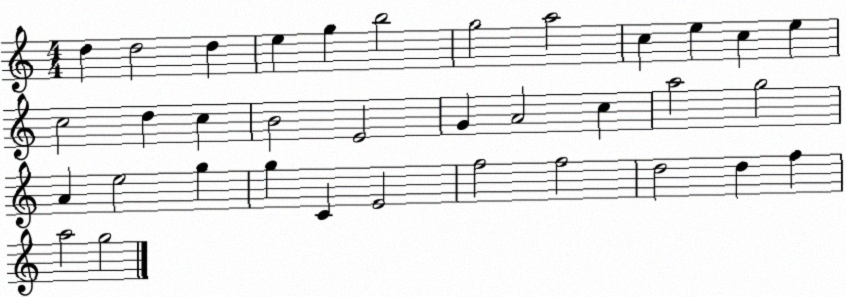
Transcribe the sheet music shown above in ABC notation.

X:1
T:
M:4/4
L:1/8
K:C
d2 d4 d2 | e2 g2 b4 | g4 a4 | c2 e2 c2 e2 |
c4 d2 c2 | B4 E4 | G2 A4 c2 | a4 g4 |
A2 e4 g2 | g2 C2 E4 | f4 f4 | d4 d2 f2 |
a4 g4 |]